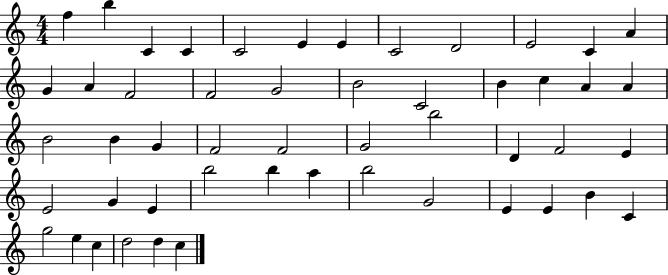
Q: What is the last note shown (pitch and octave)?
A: C5